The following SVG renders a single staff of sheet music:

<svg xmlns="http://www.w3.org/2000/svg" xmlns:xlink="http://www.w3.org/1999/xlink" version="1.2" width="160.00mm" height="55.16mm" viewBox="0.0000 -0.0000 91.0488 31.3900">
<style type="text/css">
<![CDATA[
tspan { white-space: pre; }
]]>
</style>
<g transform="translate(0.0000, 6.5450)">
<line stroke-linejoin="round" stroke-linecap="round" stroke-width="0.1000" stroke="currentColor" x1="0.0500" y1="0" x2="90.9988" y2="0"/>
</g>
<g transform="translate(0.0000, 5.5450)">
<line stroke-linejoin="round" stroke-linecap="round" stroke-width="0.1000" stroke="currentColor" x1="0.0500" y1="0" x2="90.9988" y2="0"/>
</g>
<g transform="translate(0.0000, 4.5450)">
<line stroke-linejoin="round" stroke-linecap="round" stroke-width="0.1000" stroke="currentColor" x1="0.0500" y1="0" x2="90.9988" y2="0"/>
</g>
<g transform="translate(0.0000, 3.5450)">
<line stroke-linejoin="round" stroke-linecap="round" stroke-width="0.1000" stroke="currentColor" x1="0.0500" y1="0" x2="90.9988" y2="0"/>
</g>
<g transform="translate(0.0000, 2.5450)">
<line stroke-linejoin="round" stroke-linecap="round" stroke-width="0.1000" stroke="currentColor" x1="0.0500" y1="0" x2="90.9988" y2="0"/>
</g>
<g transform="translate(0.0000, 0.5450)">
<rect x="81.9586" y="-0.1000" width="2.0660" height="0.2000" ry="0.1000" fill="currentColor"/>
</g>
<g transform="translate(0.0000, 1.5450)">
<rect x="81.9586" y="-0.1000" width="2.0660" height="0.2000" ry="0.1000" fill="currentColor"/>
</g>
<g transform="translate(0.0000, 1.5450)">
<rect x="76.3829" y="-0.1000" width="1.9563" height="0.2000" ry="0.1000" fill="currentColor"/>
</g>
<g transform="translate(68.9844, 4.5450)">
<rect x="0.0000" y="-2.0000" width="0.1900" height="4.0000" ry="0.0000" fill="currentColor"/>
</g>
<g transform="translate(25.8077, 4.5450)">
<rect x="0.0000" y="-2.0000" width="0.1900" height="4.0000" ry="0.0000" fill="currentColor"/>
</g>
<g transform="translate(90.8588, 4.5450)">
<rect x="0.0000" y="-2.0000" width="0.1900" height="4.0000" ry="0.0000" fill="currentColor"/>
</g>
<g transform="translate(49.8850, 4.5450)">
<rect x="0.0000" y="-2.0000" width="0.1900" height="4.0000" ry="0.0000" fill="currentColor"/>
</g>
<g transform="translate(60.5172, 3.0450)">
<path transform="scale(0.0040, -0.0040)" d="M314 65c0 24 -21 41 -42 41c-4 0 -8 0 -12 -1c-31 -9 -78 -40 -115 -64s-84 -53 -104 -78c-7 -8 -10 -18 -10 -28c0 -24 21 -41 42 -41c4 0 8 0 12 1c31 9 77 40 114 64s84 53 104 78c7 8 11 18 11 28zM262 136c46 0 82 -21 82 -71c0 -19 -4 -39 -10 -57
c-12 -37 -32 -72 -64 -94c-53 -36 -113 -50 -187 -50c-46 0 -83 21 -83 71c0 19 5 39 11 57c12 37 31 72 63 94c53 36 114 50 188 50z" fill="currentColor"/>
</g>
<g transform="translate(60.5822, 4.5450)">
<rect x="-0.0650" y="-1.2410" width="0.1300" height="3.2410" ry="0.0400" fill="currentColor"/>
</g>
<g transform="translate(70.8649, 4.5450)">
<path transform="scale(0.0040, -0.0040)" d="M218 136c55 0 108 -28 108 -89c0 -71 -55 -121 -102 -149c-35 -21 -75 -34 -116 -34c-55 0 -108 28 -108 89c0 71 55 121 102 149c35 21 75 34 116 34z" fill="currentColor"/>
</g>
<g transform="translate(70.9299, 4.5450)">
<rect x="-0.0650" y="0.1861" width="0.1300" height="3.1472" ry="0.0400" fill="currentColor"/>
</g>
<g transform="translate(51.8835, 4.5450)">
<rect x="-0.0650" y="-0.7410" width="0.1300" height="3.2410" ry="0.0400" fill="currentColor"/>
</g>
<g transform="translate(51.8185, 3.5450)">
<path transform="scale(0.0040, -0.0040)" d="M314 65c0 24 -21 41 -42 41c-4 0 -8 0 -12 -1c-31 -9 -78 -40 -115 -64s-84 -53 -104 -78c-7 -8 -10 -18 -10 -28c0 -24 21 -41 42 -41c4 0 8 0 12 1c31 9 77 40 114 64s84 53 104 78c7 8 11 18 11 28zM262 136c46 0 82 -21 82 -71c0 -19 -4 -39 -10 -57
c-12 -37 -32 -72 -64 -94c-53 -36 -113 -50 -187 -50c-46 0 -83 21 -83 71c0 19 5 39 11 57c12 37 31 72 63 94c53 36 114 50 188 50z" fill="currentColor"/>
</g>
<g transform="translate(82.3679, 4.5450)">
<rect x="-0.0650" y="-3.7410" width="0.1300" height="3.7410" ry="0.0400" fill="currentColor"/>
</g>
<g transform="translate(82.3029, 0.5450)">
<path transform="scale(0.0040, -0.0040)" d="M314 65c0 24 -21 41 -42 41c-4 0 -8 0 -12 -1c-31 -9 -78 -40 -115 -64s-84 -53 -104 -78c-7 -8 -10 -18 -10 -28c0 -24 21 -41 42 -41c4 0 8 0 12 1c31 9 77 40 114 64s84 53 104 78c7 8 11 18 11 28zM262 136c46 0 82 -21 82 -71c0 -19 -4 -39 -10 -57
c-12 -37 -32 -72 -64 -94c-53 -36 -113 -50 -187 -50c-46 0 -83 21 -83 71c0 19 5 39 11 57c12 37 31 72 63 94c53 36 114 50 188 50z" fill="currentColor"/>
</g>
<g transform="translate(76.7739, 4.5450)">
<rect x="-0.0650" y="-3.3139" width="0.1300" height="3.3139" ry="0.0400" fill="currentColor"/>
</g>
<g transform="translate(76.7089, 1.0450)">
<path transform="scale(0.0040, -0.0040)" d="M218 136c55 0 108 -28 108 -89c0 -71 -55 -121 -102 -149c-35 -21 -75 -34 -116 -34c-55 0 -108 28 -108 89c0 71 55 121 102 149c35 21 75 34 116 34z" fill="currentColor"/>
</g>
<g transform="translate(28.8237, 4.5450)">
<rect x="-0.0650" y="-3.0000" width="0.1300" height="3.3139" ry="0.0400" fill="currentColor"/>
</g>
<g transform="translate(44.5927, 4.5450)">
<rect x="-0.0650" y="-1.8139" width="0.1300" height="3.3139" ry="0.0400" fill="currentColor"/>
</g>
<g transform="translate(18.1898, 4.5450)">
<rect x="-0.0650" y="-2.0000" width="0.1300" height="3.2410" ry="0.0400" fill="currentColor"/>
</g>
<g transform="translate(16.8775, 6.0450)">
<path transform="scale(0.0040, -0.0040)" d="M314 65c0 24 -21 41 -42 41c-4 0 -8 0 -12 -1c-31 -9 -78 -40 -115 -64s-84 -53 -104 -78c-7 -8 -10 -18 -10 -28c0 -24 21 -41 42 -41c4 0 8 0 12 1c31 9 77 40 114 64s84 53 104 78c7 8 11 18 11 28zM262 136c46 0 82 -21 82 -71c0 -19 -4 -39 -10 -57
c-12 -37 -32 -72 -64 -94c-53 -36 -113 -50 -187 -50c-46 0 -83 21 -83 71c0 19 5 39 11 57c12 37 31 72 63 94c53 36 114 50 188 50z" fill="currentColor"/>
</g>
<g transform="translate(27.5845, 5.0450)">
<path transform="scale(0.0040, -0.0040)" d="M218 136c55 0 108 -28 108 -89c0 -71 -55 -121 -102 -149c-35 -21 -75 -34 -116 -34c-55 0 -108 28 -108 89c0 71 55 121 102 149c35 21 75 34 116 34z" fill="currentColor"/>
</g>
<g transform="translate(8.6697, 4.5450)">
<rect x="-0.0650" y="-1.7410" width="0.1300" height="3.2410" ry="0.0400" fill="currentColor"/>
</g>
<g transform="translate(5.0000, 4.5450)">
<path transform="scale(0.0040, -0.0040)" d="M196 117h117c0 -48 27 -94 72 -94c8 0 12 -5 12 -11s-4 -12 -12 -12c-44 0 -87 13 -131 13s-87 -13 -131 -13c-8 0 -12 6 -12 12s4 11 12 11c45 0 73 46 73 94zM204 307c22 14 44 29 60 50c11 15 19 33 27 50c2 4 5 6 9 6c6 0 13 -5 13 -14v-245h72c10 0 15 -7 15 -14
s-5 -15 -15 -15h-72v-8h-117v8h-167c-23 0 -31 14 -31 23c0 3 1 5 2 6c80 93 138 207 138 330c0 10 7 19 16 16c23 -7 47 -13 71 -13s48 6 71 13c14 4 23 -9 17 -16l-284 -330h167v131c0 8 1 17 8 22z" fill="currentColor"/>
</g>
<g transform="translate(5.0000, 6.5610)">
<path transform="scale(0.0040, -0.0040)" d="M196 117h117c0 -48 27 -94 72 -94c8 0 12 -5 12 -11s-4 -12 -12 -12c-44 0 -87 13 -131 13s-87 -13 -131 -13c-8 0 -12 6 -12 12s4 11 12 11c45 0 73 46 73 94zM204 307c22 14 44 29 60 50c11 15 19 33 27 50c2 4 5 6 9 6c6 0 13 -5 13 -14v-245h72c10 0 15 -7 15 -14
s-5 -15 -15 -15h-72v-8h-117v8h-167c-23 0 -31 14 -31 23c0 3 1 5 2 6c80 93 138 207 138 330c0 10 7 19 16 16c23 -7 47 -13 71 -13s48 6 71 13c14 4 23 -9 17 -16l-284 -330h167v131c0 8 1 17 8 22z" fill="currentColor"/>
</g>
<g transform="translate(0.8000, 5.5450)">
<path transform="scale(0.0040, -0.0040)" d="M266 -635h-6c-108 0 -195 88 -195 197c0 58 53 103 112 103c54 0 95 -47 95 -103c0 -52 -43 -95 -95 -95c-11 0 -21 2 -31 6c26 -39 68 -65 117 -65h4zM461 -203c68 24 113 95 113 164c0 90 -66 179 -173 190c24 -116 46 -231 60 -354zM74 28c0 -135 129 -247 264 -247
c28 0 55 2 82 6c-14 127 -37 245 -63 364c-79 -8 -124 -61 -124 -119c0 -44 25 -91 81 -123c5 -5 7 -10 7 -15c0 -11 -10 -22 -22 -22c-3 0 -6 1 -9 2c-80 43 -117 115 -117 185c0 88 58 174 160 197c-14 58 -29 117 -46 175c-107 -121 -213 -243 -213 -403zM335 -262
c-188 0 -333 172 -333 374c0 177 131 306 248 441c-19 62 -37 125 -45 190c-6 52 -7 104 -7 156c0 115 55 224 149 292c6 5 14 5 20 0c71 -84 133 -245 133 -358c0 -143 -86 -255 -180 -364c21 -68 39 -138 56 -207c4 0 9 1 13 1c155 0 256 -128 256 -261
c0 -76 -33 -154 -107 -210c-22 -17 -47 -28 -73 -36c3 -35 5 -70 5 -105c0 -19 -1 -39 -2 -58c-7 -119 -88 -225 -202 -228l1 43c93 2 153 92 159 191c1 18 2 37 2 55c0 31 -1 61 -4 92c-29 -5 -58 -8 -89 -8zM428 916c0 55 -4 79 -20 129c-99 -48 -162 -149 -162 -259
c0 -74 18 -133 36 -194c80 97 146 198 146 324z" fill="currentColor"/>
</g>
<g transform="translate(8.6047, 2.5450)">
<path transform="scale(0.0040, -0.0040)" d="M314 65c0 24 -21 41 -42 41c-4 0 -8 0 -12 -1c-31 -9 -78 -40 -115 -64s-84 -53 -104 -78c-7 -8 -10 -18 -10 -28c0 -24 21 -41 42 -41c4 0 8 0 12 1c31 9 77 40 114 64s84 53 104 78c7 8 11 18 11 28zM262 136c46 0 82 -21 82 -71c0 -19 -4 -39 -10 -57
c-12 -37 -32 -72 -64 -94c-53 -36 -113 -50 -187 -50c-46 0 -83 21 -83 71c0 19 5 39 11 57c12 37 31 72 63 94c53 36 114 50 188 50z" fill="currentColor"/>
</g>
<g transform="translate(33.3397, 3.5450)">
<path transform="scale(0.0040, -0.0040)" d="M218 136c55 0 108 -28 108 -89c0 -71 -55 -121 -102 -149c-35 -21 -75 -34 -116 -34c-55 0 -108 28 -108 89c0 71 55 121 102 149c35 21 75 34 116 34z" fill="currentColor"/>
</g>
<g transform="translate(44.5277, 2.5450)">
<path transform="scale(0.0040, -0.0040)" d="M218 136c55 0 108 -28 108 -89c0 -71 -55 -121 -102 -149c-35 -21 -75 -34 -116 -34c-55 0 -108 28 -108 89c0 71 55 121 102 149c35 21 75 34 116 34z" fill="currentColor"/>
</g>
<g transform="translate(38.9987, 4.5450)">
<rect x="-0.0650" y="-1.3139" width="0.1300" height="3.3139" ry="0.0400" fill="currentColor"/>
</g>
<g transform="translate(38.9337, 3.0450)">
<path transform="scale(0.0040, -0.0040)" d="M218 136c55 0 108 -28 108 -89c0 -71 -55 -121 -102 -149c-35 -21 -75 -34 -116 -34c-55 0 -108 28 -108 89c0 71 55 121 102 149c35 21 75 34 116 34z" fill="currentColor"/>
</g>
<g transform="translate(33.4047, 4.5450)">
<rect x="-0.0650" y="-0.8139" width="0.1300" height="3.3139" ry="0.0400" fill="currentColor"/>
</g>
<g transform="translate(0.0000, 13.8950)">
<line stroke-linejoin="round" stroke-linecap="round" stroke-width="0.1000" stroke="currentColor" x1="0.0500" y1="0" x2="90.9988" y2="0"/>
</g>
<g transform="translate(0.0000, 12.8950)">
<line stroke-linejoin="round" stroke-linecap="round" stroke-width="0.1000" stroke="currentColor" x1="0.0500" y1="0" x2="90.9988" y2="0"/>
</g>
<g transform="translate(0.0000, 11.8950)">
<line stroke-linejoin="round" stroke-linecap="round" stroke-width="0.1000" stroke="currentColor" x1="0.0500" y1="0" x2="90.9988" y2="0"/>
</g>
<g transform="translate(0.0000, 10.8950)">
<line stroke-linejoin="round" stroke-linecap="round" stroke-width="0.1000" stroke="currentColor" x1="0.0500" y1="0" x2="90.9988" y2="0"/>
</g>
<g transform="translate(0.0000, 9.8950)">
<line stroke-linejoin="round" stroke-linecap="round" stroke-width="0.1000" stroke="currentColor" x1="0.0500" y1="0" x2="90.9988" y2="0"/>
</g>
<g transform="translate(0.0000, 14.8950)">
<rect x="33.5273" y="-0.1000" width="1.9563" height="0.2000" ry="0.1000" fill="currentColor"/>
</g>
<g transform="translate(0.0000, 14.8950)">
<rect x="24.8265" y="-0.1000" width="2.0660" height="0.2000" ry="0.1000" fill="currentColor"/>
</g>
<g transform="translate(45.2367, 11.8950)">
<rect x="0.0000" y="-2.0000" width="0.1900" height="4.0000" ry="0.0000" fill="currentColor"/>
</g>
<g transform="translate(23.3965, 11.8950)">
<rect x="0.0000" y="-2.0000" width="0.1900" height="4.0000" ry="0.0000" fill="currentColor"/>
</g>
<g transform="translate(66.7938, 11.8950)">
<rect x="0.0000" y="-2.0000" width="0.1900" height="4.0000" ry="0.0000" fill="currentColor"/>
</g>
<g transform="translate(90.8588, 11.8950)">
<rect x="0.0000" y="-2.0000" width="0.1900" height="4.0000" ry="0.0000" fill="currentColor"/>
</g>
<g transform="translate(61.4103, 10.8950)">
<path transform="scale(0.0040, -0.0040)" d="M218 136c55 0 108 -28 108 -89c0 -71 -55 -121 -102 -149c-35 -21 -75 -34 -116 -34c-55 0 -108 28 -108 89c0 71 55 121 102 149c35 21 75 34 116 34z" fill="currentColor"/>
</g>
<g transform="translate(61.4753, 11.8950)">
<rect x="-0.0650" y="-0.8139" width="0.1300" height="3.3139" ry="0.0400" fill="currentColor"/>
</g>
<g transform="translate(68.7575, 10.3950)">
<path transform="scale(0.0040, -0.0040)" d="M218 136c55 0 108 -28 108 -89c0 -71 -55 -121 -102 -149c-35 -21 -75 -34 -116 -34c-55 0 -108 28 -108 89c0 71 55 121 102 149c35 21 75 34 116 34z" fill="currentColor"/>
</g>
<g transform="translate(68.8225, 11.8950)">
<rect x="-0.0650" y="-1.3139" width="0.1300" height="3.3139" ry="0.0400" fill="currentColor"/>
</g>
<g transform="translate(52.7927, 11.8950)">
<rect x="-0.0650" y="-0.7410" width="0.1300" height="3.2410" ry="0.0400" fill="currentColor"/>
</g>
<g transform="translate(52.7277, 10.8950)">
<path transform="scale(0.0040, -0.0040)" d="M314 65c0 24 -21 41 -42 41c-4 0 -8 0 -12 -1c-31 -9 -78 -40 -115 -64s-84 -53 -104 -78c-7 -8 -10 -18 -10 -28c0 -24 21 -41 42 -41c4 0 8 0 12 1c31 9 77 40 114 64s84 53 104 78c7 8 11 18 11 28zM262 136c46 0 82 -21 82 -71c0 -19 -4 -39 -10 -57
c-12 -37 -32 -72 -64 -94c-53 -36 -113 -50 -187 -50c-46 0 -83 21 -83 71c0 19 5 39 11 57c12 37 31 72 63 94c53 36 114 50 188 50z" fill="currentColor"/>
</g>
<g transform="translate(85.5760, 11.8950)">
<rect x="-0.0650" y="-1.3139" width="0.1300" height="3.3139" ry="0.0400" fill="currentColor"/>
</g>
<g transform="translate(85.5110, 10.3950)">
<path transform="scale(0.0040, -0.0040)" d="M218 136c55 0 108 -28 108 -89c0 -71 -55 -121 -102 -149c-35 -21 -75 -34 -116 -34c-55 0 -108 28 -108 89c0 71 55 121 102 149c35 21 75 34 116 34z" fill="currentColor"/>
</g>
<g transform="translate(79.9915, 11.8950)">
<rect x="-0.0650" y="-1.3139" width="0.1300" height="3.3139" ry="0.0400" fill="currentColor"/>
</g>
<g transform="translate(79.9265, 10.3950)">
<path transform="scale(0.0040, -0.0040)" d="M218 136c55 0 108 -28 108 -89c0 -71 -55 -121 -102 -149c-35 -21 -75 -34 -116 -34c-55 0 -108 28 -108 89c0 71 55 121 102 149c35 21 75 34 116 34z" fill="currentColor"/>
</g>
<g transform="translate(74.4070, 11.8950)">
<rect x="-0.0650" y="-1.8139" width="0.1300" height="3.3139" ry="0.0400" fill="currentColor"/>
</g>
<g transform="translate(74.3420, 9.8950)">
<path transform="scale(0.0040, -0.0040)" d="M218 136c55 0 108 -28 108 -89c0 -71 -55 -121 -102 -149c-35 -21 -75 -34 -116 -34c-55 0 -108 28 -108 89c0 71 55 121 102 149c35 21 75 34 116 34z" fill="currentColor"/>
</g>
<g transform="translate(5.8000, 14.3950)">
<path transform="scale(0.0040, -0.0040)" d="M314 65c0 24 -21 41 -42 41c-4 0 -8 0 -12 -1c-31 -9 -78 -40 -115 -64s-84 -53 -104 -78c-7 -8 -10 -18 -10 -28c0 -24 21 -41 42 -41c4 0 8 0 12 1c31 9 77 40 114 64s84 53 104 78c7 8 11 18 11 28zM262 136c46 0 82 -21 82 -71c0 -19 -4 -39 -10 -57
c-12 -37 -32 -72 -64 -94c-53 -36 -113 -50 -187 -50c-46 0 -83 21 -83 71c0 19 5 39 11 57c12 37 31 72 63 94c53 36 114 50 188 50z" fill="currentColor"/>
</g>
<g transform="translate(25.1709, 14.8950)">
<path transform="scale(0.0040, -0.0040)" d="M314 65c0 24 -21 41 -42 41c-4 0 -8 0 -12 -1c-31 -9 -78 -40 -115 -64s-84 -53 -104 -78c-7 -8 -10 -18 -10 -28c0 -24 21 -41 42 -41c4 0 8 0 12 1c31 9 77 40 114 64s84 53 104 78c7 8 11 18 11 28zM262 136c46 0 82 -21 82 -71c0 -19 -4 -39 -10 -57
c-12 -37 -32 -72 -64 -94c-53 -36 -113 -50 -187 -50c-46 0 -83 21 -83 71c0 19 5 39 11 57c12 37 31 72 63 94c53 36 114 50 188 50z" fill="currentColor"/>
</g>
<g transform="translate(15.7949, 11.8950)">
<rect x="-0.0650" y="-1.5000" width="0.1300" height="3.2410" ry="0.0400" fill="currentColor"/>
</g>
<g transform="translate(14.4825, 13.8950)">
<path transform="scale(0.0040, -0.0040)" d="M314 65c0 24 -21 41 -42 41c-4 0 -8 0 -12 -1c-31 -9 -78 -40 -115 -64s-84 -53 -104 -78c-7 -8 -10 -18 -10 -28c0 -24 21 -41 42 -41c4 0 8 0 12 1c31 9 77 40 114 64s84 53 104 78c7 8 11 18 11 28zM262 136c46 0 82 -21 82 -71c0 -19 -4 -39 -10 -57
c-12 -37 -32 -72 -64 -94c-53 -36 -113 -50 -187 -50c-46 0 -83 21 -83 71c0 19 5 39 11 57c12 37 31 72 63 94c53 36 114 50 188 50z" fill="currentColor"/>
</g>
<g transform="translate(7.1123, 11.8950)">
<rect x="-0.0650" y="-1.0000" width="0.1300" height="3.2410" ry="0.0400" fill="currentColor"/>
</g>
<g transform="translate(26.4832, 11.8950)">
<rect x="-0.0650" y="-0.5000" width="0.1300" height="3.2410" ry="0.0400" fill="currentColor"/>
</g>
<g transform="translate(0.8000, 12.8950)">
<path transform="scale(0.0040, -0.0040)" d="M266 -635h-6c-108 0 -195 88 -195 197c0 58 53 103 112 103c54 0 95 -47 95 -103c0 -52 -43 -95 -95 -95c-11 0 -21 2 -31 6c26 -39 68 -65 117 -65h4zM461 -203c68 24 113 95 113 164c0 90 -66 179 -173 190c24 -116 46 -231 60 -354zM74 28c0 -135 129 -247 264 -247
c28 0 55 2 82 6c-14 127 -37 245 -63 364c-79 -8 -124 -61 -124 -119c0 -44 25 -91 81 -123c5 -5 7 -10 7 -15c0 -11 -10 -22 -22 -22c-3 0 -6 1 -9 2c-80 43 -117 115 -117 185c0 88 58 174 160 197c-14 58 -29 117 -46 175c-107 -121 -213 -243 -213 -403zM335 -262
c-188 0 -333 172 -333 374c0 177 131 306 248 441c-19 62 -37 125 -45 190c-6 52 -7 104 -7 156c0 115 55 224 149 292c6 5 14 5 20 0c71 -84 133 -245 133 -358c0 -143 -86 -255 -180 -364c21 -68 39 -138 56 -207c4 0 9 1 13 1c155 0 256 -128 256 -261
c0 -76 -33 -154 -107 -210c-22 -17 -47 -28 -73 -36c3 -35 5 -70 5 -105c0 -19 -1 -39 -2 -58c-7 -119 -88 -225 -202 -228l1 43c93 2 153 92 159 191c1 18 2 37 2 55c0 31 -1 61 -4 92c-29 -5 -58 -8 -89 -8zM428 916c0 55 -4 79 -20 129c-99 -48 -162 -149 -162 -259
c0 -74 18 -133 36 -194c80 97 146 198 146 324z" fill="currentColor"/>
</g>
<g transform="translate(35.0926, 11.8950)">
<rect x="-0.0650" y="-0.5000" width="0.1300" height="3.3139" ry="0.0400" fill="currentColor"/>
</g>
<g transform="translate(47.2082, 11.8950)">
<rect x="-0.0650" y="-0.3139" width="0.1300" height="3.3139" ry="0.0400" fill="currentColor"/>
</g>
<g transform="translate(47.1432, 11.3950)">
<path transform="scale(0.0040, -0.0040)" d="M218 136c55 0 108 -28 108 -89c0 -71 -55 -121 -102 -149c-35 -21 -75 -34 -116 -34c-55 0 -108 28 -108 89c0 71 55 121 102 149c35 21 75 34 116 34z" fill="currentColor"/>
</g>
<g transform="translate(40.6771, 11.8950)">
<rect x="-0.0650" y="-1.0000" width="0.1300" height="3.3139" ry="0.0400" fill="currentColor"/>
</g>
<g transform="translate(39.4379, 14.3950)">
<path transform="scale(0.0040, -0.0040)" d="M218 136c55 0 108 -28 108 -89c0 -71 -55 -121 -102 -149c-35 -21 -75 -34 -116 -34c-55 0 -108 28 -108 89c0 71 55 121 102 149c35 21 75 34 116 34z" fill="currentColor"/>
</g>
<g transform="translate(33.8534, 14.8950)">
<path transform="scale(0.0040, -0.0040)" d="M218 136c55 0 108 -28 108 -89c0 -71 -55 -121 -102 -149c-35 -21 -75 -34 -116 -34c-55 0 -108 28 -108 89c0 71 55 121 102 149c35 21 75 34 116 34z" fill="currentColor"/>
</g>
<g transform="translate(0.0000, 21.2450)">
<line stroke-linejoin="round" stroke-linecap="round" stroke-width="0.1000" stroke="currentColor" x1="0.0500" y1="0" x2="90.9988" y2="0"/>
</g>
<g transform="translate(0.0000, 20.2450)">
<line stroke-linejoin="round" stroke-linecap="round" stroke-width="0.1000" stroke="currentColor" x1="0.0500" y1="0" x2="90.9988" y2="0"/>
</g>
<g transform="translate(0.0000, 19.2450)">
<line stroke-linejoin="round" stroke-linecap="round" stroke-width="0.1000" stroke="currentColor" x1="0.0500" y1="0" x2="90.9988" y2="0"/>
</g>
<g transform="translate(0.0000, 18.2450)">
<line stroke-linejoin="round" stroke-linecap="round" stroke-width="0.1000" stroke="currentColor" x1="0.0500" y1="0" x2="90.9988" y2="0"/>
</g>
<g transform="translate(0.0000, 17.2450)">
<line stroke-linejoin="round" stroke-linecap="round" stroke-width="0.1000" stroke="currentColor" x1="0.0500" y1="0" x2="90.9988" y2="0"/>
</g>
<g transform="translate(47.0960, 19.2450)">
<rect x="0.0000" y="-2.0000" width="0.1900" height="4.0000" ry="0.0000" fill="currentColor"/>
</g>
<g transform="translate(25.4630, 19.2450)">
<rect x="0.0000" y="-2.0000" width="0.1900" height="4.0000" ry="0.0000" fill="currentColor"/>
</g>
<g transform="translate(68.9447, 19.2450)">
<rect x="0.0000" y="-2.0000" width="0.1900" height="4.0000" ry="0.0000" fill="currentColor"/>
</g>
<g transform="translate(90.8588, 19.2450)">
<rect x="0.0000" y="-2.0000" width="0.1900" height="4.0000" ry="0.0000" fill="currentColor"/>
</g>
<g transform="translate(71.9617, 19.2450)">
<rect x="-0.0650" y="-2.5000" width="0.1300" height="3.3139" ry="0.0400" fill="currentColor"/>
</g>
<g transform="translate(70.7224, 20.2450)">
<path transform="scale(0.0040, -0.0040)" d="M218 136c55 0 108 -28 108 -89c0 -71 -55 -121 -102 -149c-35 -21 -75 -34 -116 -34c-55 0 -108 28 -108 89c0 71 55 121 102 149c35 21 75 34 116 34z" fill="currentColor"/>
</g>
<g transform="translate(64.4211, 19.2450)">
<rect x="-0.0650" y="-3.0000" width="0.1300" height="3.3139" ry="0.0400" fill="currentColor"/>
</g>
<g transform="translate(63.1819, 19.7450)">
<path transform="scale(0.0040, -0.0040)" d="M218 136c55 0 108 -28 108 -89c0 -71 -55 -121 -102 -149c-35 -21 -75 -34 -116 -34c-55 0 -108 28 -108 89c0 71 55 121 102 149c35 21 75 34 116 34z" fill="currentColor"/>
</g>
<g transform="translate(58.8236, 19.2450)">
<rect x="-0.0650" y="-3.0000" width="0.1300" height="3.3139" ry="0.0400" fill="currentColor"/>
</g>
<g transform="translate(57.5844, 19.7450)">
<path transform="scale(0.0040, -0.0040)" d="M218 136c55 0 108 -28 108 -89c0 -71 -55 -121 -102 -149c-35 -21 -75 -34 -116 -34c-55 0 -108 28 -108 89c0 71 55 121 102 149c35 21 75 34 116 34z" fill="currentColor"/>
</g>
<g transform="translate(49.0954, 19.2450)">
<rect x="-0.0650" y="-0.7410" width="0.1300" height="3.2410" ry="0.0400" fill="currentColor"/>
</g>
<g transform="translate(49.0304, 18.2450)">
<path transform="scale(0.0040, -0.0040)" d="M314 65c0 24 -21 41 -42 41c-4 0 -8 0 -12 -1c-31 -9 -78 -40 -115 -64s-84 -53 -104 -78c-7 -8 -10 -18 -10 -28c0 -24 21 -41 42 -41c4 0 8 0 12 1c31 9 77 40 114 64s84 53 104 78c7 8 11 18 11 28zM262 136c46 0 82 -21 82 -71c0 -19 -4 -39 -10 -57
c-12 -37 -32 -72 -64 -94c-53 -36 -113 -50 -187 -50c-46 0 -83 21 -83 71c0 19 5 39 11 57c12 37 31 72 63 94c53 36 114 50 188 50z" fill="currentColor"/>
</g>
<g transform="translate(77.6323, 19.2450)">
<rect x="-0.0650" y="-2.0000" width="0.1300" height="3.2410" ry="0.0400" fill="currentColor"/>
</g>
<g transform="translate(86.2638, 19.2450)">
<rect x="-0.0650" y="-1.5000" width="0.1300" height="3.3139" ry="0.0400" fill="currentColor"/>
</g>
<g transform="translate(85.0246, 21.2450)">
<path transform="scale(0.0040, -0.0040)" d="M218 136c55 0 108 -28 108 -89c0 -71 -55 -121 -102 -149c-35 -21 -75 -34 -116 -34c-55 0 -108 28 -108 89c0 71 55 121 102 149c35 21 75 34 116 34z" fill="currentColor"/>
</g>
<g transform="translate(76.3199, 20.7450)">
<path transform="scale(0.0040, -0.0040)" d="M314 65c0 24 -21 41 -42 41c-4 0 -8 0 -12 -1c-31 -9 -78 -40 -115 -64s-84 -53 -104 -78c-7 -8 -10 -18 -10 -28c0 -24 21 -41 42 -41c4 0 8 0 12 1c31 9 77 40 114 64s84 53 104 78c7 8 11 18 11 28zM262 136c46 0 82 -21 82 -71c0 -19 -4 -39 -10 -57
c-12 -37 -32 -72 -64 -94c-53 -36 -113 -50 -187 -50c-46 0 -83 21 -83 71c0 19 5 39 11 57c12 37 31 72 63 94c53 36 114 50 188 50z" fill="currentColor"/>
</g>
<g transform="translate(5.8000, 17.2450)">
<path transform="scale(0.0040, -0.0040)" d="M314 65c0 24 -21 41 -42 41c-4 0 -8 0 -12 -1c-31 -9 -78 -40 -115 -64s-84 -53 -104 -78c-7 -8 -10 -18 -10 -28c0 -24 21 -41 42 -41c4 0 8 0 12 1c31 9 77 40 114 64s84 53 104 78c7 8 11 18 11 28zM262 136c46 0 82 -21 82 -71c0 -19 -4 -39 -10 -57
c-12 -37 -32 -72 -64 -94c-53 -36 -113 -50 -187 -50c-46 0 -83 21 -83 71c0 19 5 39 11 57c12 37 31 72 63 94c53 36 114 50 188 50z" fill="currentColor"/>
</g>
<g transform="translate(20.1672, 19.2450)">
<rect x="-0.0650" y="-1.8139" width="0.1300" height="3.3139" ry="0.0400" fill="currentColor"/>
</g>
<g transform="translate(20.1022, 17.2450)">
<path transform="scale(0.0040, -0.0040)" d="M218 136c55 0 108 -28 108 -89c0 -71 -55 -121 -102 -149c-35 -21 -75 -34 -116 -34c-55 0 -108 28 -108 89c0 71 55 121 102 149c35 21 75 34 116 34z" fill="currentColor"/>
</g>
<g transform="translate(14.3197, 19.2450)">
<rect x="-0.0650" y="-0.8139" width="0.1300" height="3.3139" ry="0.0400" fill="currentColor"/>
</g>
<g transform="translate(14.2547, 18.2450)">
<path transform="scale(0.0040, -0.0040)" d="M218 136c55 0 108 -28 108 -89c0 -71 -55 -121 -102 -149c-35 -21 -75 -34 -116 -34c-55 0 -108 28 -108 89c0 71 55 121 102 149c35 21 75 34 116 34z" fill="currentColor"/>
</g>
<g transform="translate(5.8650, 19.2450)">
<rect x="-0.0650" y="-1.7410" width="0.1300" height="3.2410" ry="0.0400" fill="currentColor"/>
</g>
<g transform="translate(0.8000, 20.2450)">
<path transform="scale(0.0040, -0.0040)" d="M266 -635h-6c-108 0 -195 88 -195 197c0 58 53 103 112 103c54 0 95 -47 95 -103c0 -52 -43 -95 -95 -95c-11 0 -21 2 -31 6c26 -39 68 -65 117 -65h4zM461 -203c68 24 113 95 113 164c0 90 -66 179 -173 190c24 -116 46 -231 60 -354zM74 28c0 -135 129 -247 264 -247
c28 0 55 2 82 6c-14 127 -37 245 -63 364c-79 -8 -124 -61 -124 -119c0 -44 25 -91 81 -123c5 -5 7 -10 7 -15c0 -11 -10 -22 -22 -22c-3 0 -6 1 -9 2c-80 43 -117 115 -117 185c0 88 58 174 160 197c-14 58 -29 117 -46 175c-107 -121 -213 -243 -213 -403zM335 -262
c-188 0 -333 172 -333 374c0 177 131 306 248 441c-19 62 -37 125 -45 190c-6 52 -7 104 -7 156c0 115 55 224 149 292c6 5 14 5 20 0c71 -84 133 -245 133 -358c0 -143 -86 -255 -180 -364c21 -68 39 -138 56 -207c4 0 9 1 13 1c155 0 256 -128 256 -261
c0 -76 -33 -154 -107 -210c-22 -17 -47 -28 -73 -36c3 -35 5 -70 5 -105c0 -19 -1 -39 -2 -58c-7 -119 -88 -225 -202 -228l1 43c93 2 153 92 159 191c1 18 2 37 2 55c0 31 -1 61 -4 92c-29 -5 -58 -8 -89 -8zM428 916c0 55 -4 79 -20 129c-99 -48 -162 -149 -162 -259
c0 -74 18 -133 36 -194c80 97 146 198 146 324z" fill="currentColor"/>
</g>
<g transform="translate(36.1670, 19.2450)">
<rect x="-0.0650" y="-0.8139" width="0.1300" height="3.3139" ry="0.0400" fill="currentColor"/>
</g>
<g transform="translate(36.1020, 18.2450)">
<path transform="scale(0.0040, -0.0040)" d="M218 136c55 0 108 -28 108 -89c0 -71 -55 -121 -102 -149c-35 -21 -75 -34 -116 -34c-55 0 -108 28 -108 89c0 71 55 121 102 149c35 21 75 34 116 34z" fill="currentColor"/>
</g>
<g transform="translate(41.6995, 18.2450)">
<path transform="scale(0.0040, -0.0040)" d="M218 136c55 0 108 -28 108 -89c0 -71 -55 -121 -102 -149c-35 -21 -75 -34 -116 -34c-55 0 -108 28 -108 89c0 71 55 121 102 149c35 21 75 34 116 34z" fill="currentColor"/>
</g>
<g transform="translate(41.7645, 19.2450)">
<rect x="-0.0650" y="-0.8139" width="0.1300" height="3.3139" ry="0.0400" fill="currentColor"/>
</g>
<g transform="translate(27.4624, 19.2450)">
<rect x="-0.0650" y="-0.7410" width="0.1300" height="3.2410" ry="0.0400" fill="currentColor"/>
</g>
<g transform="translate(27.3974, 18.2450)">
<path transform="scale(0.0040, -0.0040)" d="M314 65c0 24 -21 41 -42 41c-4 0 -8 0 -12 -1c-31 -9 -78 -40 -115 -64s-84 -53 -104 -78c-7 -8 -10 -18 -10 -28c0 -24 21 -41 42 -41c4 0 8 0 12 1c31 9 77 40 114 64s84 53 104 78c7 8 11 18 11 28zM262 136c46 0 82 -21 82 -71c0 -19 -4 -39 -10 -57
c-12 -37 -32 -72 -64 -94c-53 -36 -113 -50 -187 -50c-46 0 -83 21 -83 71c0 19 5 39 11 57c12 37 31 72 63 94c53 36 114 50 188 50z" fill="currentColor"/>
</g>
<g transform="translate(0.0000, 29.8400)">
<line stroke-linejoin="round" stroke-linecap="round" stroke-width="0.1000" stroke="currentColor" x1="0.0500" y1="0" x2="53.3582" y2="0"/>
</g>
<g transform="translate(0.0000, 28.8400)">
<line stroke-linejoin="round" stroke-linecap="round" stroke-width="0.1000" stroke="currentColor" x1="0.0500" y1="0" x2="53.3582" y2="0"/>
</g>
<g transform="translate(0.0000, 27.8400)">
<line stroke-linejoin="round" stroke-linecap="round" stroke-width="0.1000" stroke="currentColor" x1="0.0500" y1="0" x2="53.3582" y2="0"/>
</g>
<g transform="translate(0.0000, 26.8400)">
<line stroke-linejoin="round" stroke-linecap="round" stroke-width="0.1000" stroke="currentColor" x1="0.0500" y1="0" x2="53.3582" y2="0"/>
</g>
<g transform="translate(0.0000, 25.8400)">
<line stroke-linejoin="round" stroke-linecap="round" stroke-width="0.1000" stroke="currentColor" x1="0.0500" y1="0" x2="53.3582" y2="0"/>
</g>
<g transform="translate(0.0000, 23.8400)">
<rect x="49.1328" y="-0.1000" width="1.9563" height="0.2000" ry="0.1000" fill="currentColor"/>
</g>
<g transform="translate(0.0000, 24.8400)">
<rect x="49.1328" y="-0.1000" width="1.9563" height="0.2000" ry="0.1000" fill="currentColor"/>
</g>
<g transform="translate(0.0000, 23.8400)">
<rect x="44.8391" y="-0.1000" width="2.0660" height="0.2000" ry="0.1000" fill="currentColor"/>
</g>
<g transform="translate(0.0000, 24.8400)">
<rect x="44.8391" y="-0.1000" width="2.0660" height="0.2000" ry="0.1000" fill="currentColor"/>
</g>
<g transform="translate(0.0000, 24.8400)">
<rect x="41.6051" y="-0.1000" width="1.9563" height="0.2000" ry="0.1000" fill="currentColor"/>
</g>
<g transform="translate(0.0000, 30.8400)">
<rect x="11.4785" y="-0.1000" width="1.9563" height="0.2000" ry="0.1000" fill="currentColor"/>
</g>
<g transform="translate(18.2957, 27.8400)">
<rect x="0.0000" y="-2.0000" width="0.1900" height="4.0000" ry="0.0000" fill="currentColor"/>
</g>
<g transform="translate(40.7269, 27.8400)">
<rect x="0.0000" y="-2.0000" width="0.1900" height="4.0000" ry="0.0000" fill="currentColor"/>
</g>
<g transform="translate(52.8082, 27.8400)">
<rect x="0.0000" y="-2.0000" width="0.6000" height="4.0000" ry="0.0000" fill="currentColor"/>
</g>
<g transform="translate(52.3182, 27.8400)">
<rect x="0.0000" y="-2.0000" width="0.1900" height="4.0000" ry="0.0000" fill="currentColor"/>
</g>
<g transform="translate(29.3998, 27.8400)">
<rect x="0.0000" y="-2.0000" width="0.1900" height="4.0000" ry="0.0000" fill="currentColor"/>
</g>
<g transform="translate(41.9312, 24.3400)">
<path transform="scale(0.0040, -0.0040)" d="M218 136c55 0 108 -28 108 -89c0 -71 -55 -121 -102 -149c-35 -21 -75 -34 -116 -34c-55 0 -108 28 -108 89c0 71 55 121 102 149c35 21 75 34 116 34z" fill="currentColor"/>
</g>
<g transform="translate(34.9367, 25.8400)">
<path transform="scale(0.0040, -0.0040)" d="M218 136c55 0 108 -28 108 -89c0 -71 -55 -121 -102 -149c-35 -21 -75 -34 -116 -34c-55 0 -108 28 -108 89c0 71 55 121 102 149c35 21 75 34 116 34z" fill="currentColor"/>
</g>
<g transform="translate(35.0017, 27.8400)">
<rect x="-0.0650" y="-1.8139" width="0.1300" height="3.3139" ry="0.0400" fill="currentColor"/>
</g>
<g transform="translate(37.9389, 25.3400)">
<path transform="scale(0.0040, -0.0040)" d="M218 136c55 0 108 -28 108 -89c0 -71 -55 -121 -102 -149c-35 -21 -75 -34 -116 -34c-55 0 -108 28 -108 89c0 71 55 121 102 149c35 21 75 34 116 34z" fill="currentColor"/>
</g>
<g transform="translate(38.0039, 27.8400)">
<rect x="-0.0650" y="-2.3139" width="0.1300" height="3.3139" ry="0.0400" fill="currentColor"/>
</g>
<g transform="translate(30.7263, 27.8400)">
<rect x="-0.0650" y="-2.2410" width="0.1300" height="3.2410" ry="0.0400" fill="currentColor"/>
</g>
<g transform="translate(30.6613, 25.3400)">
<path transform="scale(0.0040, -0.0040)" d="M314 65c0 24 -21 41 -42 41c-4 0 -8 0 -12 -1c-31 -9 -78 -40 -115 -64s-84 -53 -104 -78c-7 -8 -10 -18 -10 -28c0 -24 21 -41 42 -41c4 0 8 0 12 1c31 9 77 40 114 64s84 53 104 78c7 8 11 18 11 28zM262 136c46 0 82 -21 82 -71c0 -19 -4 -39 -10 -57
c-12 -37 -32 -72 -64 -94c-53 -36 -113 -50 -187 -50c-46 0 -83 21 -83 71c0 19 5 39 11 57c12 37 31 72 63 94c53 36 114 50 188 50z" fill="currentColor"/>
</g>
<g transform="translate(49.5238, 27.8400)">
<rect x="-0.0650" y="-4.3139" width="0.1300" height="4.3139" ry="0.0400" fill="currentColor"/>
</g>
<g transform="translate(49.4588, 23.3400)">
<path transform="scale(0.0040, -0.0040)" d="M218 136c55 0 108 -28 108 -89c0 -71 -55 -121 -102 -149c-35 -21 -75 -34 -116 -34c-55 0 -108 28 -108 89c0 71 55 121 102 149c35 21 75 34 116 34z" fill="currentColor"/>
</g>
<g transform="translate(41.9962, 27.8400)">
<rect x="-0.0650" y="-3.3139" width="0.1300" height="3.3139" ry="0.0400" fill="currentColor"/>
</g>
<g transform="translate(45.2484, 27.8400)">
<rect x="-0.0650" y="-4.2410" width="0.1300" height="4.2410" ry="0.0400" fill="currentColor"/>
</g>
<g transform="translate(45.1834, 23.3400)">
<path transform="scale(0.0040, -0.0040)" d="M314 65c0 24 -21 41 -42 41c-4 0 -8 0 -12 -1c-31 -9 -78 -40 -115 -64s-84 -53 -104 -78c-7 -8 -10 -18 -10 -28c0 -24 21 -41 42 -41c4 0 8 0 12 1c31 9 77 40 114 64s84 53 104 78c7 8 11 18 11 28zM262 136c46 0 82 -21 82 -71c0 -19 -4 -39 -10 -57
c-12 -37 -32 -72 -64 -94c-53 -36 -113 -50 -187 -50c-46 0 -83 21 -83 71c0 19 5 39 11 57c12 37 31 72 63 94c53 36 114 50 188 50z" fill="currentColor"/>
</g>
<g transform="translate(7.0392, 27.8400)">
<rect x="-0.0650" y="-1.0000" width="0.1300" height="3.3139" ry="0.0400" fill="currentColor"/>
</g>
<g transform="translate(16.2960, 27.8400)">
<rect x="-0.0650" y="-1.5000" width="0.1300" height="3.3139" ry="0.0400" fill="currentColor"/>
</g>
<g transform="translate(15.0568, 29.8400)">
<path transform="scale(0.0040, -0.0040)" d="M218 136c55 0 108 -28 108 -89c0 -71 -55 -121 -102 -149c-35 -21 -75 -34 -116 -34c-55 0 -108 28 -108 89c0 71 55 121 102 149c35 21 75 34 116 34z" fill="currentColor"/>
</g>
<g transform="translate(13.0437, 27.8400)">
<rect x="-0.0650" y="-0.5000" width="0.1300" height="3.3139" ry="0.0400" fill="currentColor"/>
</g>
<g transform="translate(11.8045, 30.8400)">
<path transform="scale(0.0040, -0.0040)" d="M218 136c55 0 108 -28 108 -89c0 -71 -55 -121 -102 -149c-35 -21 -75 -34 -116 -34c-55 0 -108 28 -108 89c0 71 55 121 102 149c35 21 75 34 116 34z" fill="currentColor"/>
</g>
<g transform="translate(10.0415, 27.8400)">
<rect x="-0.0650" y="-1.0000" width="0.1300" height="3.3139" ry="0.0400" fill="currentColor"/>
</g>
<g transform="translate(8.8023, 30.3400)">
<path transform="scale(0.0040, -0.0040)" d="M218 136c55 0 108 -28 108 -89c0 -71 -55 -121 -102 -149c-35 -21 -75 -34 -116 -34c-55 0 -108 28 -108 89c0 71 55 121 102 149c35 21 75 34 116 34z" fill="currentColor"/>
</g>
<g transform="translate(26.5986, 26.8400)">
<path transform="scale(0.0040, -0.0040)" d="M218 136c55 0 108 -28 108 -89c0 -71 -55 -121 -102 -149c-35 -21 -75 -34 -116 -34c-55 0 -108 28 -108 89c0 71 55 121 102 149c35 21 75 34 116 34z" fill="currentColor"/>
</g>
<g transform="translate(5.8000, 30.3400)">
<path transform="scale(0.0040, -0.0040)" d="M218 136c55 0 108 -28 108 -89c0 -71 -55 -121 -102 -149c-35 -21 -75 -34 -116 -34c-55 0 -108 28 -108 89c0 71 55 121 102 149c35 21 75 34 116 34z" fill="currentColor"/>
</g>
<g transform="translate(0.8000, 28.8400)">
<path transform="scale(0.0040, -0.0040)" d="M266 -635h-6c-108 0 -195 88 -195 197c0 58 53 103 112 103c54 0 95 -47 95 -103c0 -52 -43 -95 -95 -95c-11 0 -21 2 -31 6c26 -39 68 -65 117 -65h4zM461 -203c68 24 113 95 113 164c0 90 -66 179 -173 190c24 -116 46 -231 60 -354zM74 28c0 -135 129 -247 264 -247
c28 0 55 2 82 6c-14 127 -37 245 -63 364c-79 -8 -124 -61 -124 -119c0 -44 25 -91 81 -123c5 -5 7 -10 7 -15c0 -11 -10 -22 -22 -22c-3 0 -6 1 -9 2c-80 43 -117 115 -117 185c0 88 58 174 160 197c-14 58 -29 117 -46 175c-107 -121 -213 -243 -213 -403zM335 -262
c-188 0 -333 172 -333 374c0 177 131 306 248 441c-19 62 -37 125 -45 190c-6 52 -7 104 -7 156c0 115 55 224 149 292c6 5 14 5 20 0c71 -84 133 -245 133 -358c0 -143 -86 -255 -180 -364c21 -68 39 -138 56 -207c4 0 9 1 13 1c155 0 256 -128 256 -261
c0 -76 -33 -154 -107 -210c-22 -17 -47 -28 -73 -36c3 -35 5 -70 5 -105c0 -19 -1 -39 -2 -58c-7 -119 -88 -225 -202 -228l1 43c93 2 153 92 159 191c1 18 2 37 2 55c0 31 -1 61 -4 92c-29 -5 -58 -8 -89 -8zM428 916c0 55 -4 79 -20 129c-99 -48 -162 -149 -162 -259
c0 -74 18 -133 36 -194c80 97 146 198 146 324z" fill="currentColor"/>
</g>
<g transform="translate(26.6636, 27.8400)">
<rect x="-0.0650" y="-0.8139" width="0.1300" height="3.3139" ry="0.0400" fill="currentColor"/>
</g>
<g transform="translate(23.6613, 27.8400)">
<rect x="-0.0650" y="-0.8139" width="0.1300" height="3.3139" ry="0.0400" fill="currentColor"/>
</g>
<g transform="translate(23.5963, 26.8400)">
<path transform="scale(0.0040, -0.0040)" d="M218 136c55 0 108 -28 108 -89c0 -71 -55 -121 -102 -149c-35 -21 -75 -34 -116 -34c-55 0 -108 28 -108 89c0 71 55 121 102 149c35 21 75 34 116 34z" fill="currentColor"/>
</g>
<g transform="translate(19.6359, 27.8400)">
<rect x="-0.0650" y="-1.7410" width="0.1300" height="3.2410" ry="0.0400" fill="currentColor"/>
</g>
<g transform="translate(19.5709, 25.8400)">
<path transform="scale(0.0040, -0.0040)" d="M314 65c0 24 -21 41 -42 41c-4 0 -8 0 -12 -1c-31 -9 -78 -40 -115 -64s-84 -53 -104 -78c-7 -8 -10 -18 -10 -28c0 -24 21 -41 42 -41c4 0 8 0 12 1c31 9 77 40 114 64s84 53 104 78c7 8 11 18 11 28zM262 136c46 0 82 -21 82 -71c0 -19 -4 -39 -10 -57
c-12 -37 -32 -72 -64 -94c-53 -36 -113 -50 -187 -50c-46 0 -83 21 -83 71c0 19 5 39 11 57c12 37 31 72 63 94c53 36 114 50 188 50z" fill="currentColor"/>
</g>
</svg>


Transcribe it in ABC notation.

X:1
T:
M:4/4
L:1/8
K:C
f4 F4 | A2 d2 e2 f2 | d4 e4 | B2 b2 c'4 |
D4 E4 | C4 C2 D2 | c2 d4 d2 | e2 f2 e2 e2 |
f4 d2 f2 | d4 d2 d2 | d4 A2 A2 | G2 F4 E2 |
D2 D2 C2 E2 | f4 d2 d2 | g4 f2 g2 | b2 d'4 d'2 |]